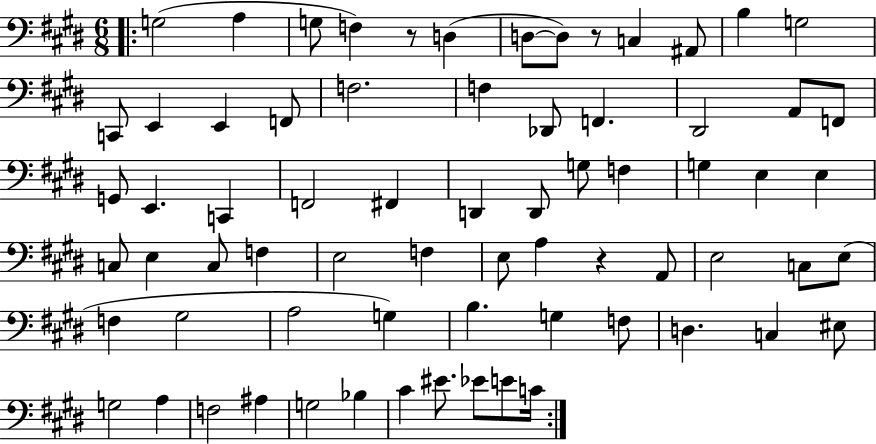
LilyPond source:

{
  \clef bass
  \numericTimeSignature
  \time 6/8
  \key e \major
  \repeat volta 2 { \bar ".|:" g2( a4 | g8 f4) r8 d4( | d8~ d8) r8 c4 ais,8 | b4 g2 | \break c,8 e,4 e,4 f,8 | f2. | f4 des,8 f,4. | dis,2 a,8 f,8 | \break g,8 e,4. c,4 | f,2 fis,4 | d,4 d,8 g8 f4 | g4 e4 e4 | \break c8 e4 c8 f4 | e2 f4 | e8 a4 r4 a,8 | e2 c8 e8( | \break f4 gis2 | a2 g4) | b4. g4 f8 | d4. c4 eis8 | \break g2 a4 | f2 ais4 | g2 bes4 | cis'4 eis'8. ees'8 e'8 c'16 | \break }
}